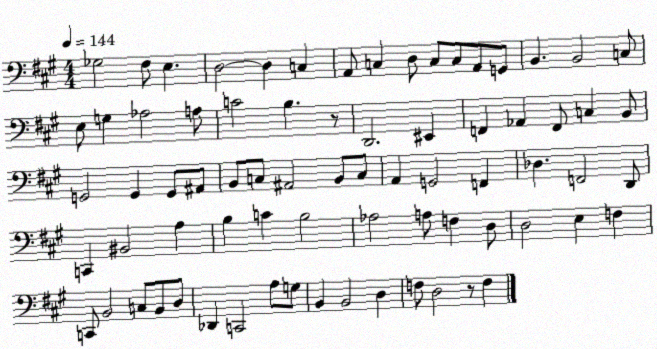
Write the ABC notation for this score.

X:1
T:
M:4/4
L:1/8
Q:1/4=144
K:A clef=bass
_G,4 F, E,3 | D,4- D,2 =C,2 | A,, =C,2 D, =C, =C, A,, =G,, | B,,3 B,,4 =C, |
E, =G,2 _A,4 =A, | =C4 B,3 z | D,,6 ^E,,2 | =F,,2 _A,,2 =F,, =C,2 B,, |
=G,,4 =G,,2 =G,, ^A,, | B,, =C, ^A,,4 B,, =C, | A,,2 =G,,4 =F,,2 | _D,3 =F,,4 =D,, |
=C,,2 ^B,,4 A,2 | B,2 =C2 B,4 | _A,4 =A, =F,2 D, | D,4 E,2 =F,2 |
=C,, B,,4 =C, B,, D, | _D,,2 =C,,4 A, =G, | B,,2 B,,4 D,2 | =F, D,4 z =F,2 |]